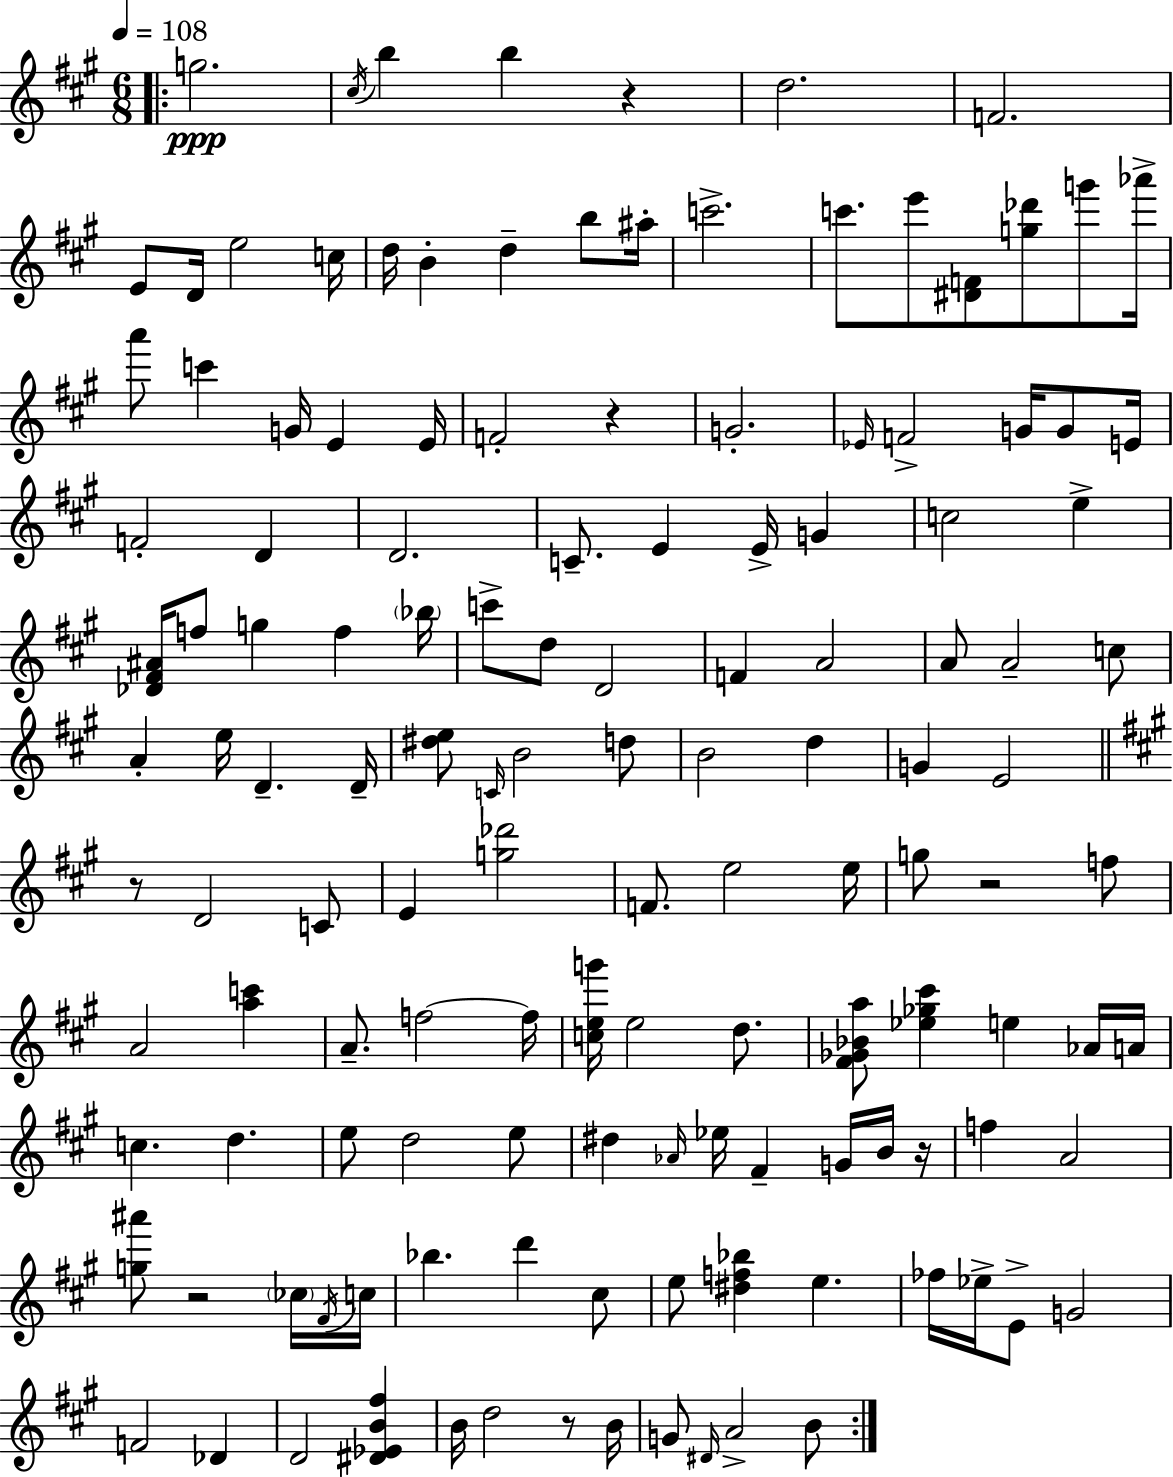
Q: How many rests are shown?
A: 7